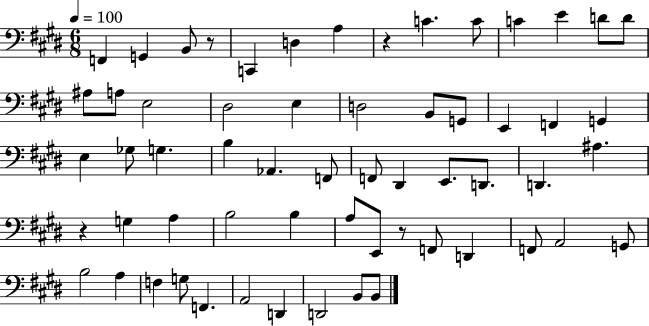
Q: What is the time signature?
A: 6/8